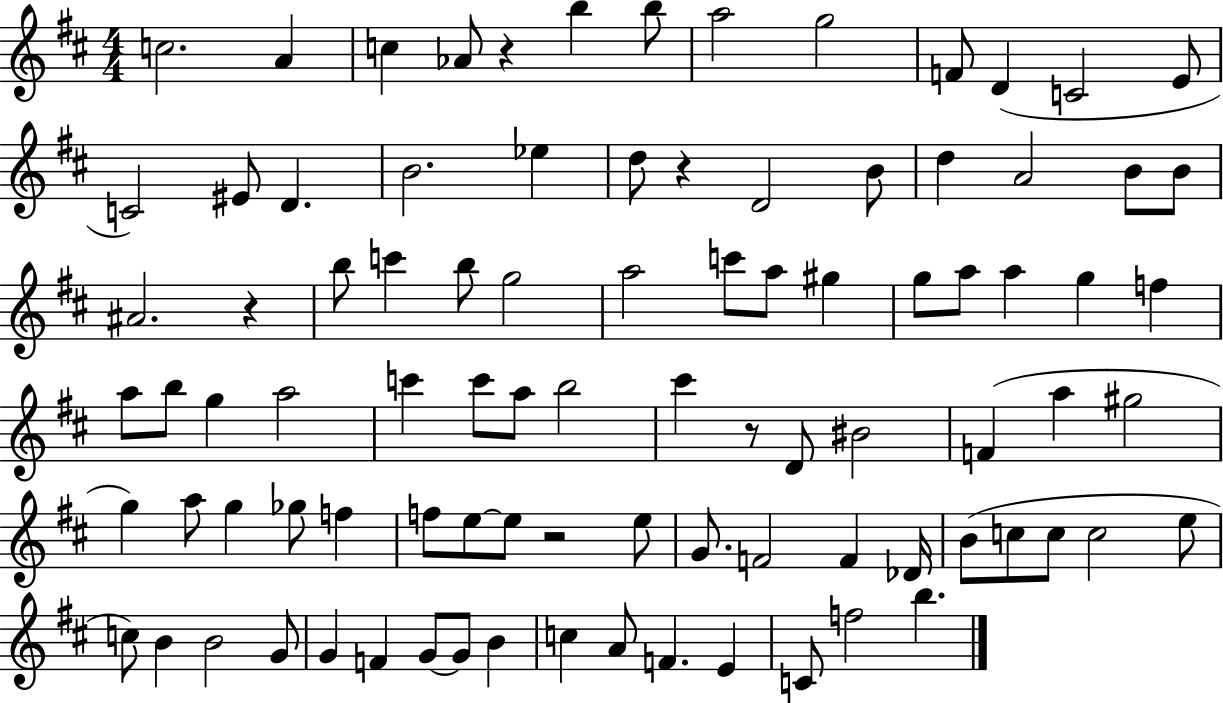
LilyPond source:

{
  \clef treble
  \numericTimeSignature
  \time 4/4
  \key d \major
  c''2. a'4 | c''4 aes'8 r4 b''4 b''8 | a''2 g''2 | f'8 d'4( c'2 e'8 | \break c'2) eis'8 d'4. | b'2. ees''4 | d''8 r4 d'2 b'8 | d''4 a'2 b'8 b'8 | \break ais'2. r4 | b''8 c'''4 b''8 g''2 | a''2 c'''8 a''8 gis''4 | g''8 a''8 a''4 g''4 f''4 | \break a''8 b''8 g''4 a''2 | c'''4 c'''8 a''8 b''2 | cis'''4 r8 d'8 bis'2 | f'4( a''4 gis''2 | \break g''4) a''8 g''4 ges''8 f''4 | f''8 e''8~ e''8 r2 e''8 | g'8. f'2 f'4 des'16 | b'8( c''8 c''8 c''2 e''8 | \break c''8) b'4 b'2 g'8 | g'4 f'4 g'8~ g'8 b'4 | c''4 a'8 f'4. e'4 | c'8 f''2 b''4. | \break \bar "|."
}